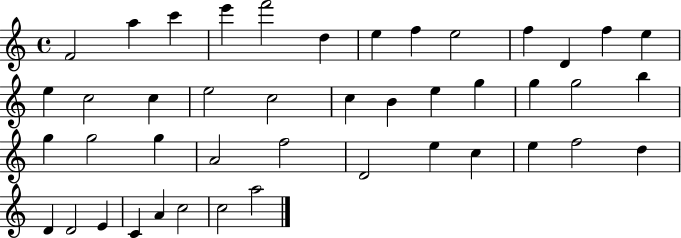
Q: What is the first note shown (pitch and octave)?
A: F4